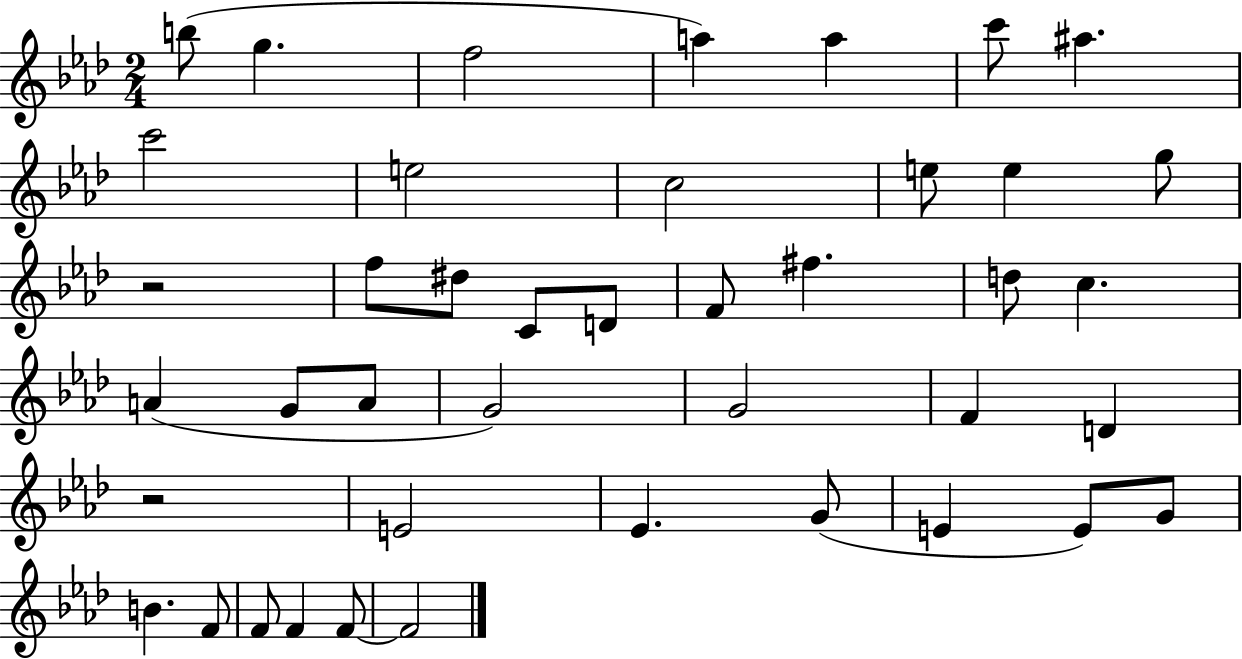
{
  \clef treble
  \numericTimeSignature
  \time 2/4
  \key aes \major
  b''8( g''4. | f''2 | a''4) a''4 | c'''8 ais''4. | \break c'''2 | e''2 | c''2 | e''8 e''4 g''8 | \break r2 | f''8 dis''8 c'8 d'8 | f'8 fis''4. | d''8 c''4. | \break a'4( g'8 a'8 | g'2) | g'2 | f'4 d'4 | \break r2 | e'2 | ees'4. g'8( | e'4 e'8) g'8 | \break b'4. f'8 | f'8 f'4 f'8~ | f'2 | \bar "|."
}